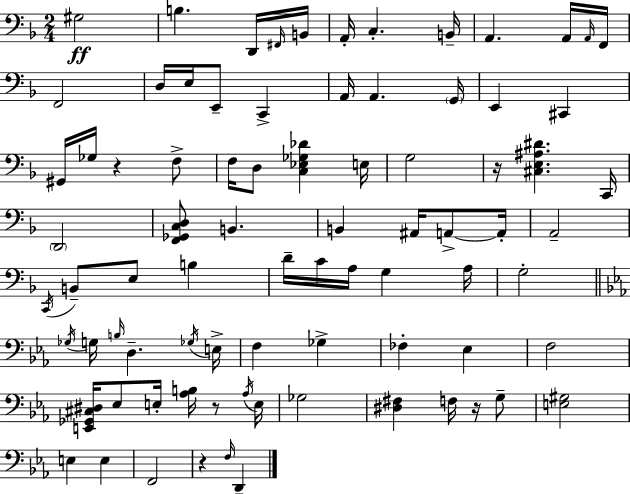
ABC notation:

X:1
T:
M:2/4
L:1/8
K:Dm clef=bass
!ff!^G,4 | =B,3 D,,/2 {^F,,/2} =B,,/2 | .A,,/2 .C,3 !tenuto!=B,,/2 | A,,3 A,,/2 {A,,/2} F,,/2 |
F,,4 | D,/2 E,/2 !tenuto!E,, !accent!C,,2 | A,,/2 A,,3 G,,/2 | E,,2 ^C,,2 |
^G,,/2 _G,/2 z2 !accent!F, | F,/2 D, [C,_E,_G,_D]2 =E,/2 | G,4 | z/2 [^C,E,^A,^D]3 =C,,/2 |
D,,4 | [F,,_G,,C,D,] =B,,3 | =B,,2 ^A,,/2 !accent!=A,,- .=A,,/2 | !tenuto!A,,4 |
{/C,,/2} !tenuto!=B,, E, =B,2 | !tenuto!D/2 C/2 A,/2 G,2 A,/2 | .G,4 ||
K:Cm clef=bass
{/_G,/2} =G,/2 {=B,/2} !tenuto!D,3 {/_G,/2} !accent!=E,/2 | F,2 !accent!_G,2 | ._F,2 E,2 | F,4 |
[=E,,_G,,^C,^D,]/2 _E, .=E,/2 [A,=B,]/2 z {/A,/2} =E,/2 | _G,4 | [^D,^F,]2 =F,/2 z/2 !tenuto!G, | [=E,^G,]4 |
=E,2 =E,2 | F,,4 | z2 {F,/2} !tenuto!D,,2 |]